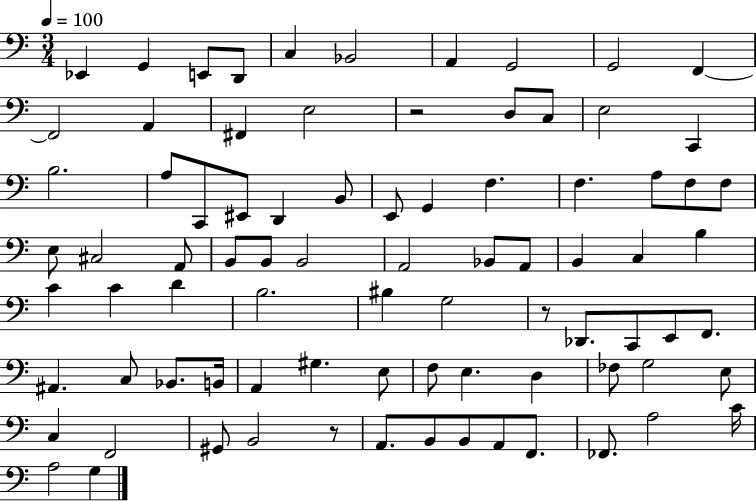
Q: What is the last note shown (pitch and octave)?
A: G3